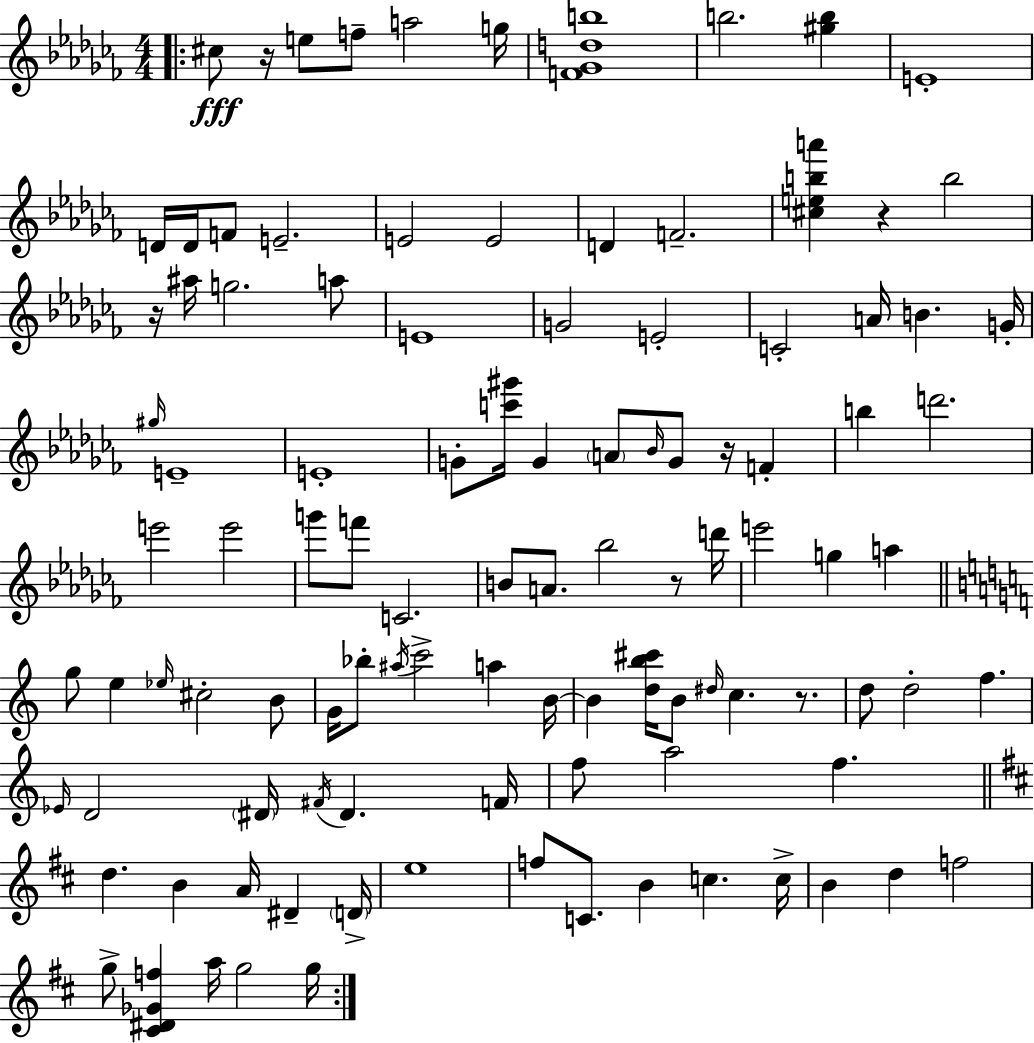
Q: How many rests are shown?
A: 6